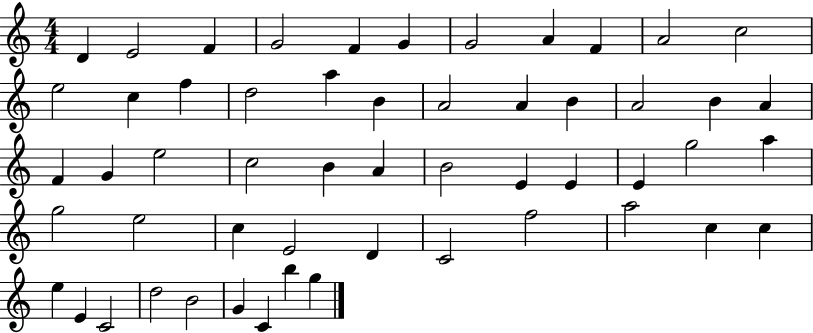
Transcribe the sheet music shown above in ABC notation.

X:1
T:
M:4/4
L:1/8
K:C
D2 E4 F2 | G4 F2 G2 | G4 A2 F2 | A4 c4 |
e4 c2 f2 | d4 a2 B2 | A4 A2 B2 | A4 B2 A2 |
F2 G2 e4 | c4 B2 A2 | B4 E2 E2 | E2 g4 a2 |
g4 e4 | c2 E4 D2 | C4 f4 | a4 c2 c2 |
e2 E2 C4 | d4 B4 | G2 C2 b2 g2 |]